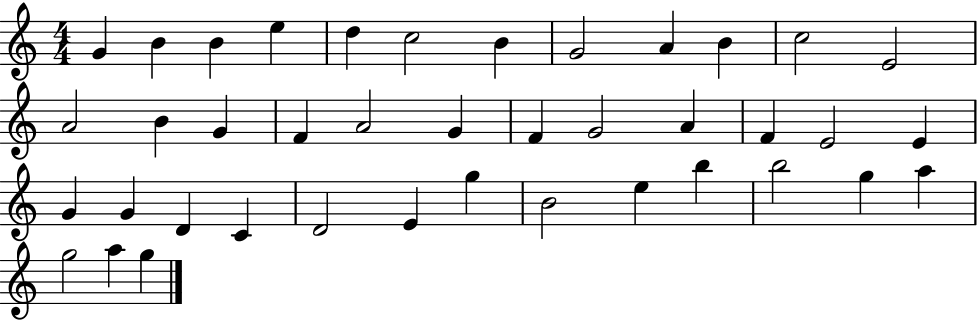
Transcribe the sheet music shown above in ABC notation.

X:1
T:
M:4/4
L:1/8
K:C
G2 B2 B2 e2 | d2 c4 B2 | G4 A2 B2 | c4 E4 |
A4 B2 G2 | F2 A4 G2 | F2 G4 A2 | F2 E4 E2 |
G2 G2 D2 C2 | D4 E2 g2 | B4 e2 b2 | b4 g2 a2 |
g4 a2 g2 |]